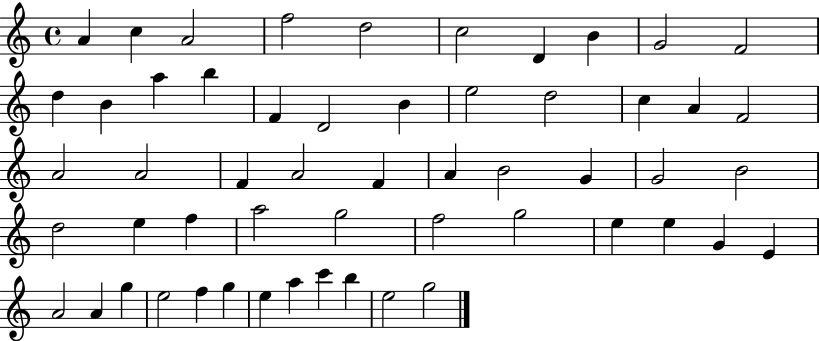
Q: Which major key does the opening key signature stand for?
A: C major